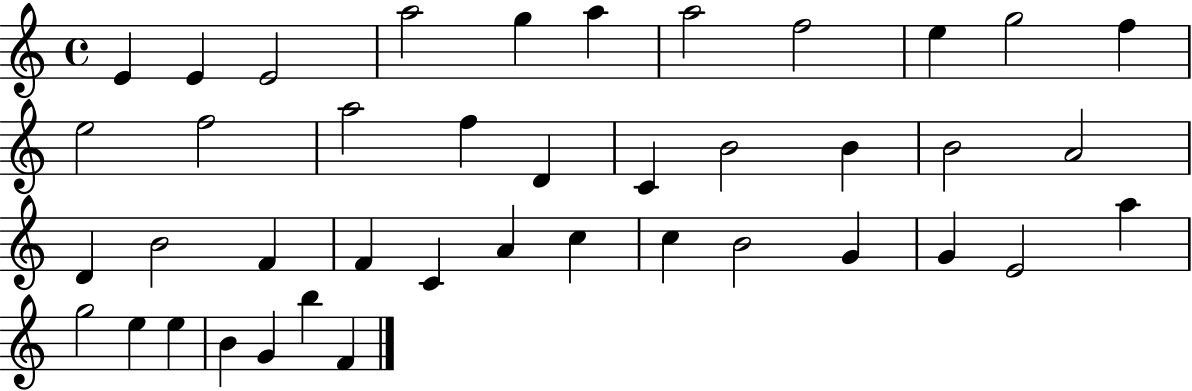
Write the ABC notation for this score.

X:1
T:
M:C
L:1/8
K:C
E2 E2 E4 | a4 g2 a2 | a4 f4 | e2 g4 f2 |
e4 f4 | a4 f2 D2 | C2 B4 B2 | B4 A4 |
D2 B4 F2 | F2 C2 A2 c2 | c2 B4 G2 | G2 E4 a2 |
g4 e2 e2 | B2 G2 b2 F2 |]